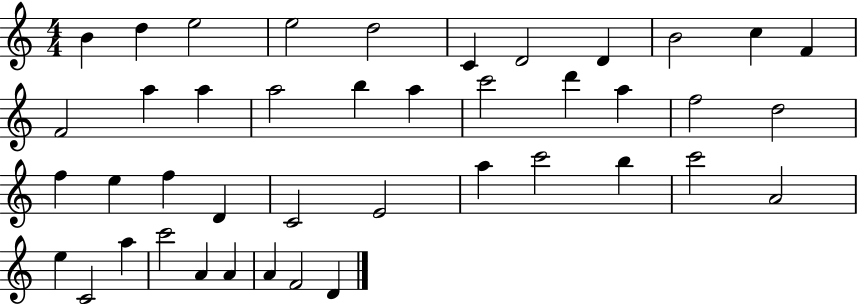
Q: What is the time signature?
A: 4/4